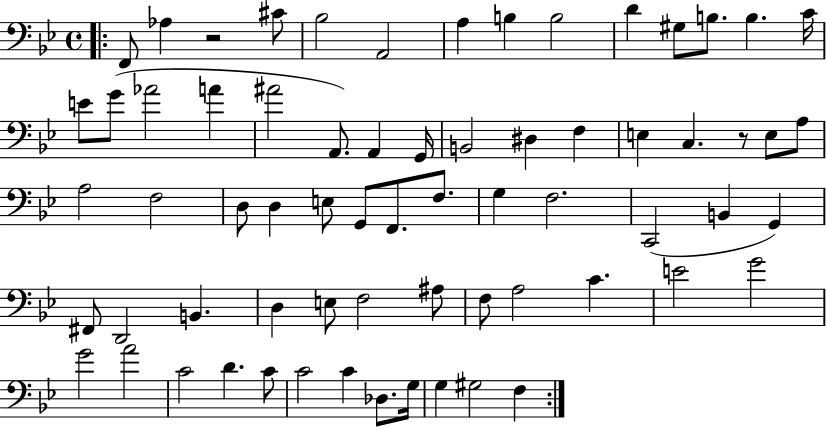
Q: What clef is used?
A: bass